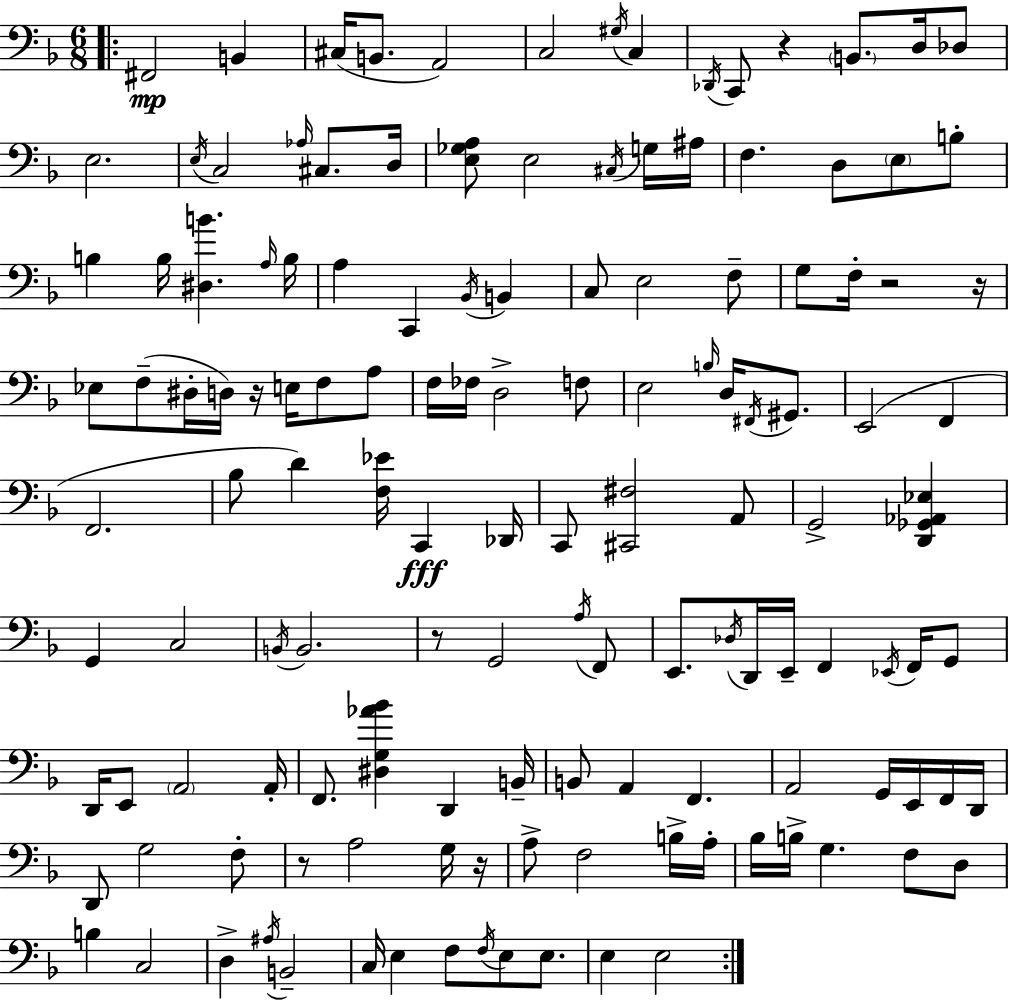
F#2/h B2/q C#3/s B2/e. A2/h C3/h {G#3/s} C3/q {Db2/s} C2/e R/q B2/e. D3/s Db3/e E3/h. {E3/s} C3/h {Ab3/s} C#3/e. D3/s [E3,Gb3,A3]/e E3/h {C#3/s} G3/s A#3/s F3/q. D3/e E3/e B3/e B3/q B3/s [D#3,B4]/q. {A3/s} B3/s A3/q C2/q {Bb2/s} B2/q C3/e E3/h F3/e G3/e F3/s R/h R/s Eb3/e F3/e D#3/s D3/s R/s E3/s F3/e A3/e F3/s Fb3/s D3/h F3/e E3/h {B3/s} D3/s {F#2/s} G#2/e. E2/h F2/q F2/h. Bb3/e D4/q [F3,Eb4]/s C2/q Db2/s C2/e [C#2,F#3]/h A2/e G2/h [D2,Gb2,Ab2,Eb3]/q G2/q C3/h {B2/s} B2/h. R/e G2/h {A3/s} F2/e E2/e. {Db3/s} D2/s E2/s F2/q {Eb2/s} F2/s G2/e D2/s E2/e A2/h A2/s F2/e. [D#3,G3,Ab4,Bb4]/q D2/q B2/s B2/e A2/q F2/q. A2/h G2/s E2/s F2/s D2/s D2/e G3/h F3/e R/e A3/h G3/s R/s A3/e F3/h B3/s A3/s Bb3/s B3/s G3/q. F3/e D3/e B3/q C3/h D3/q {A#3/s} B2/h C3/s E3/q F3/e {F3/s} E3/e E3/e. E3/q E3/h